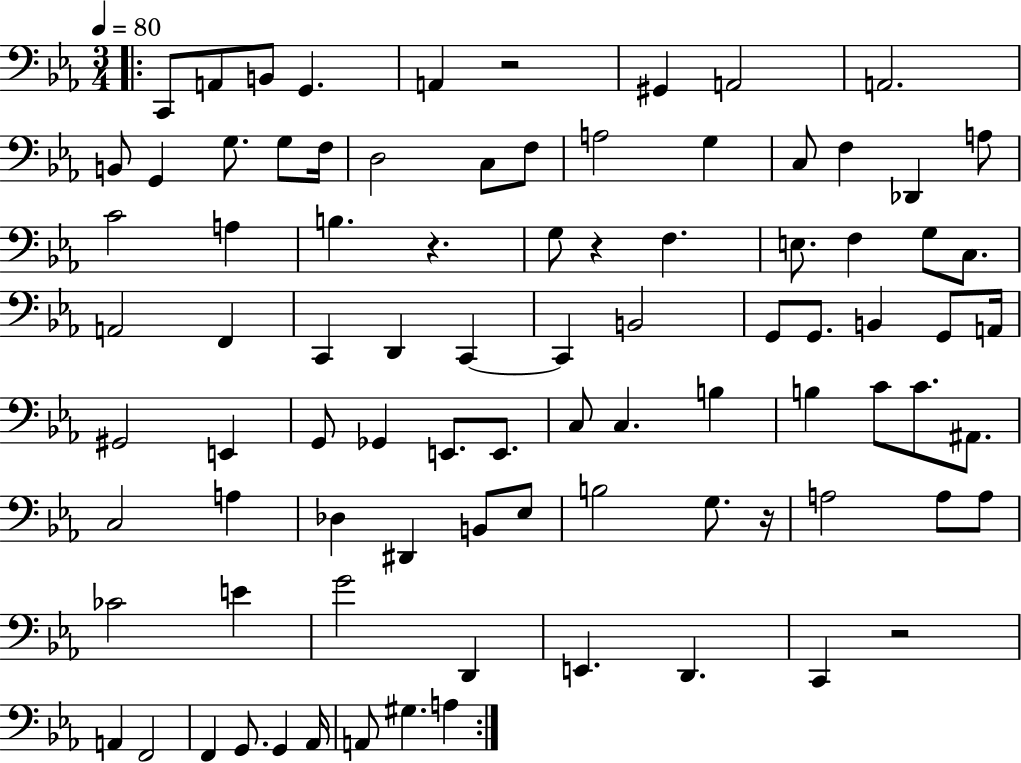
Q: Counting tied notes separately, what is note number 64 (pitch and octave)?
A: G3